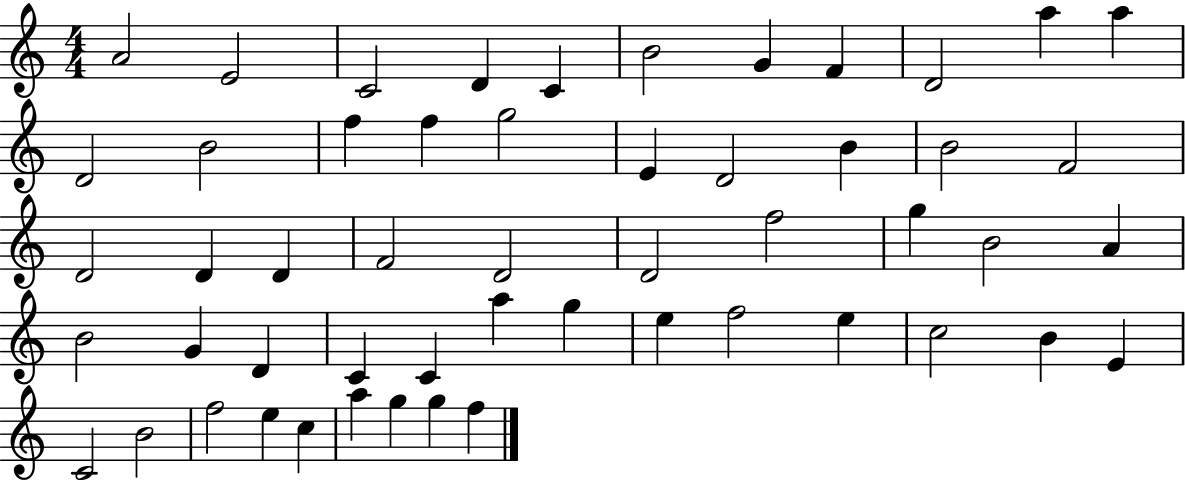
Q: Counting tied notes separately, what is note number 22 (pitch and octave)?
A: D4